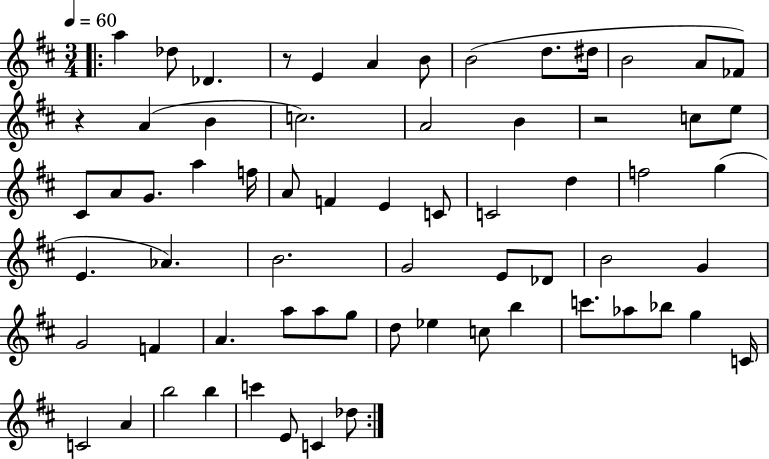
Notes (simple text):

A5/q Db5/e Db4/q. R/e E4/q A4/q B4/e B4/h D5/e. D#5/s B4/h A4/e Fb4/e R/q A4/q B4/q C5/h. A4/h B4/q R/h C5/e E5/e C#4/e A4/e G4/e. A5/q F5/s A4/e F4/q E4/q C4/e C4/h D5/q F5/h G5/q E4/q. Ab4/q. B4/h. G4/h E4/e Db4/e B4/h G4/q G4/h F4/q A4/q. A5/e A5/e G5/e D5/e Eb5/q C5/e B5/q C6/e. Ab5/e Bb5/e G5/q C4/s C4/h A4/q B5/h B5/q C6/q E4/e C4/q Db5/e